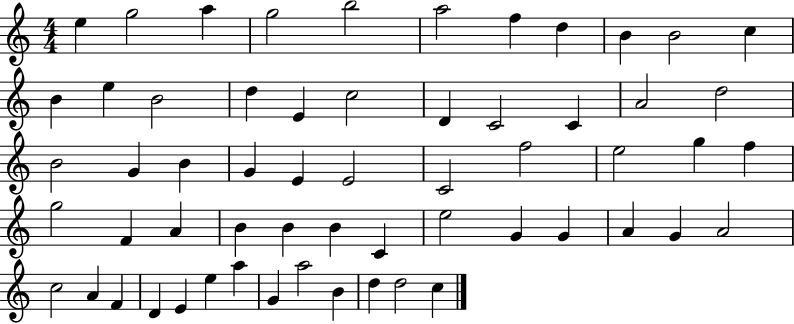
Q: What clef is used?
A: treble